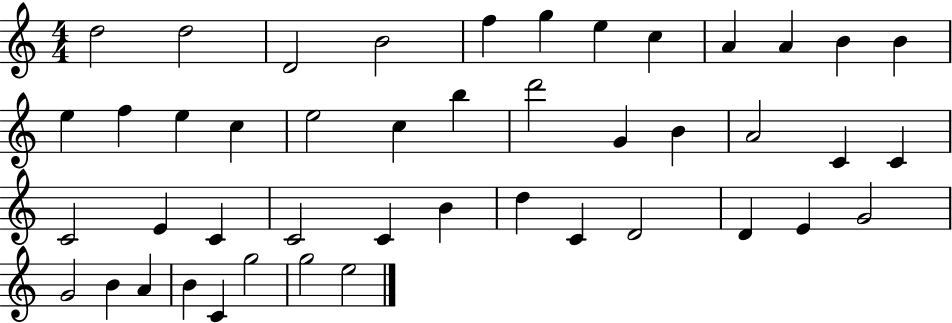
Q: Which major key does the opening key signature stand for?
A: C major